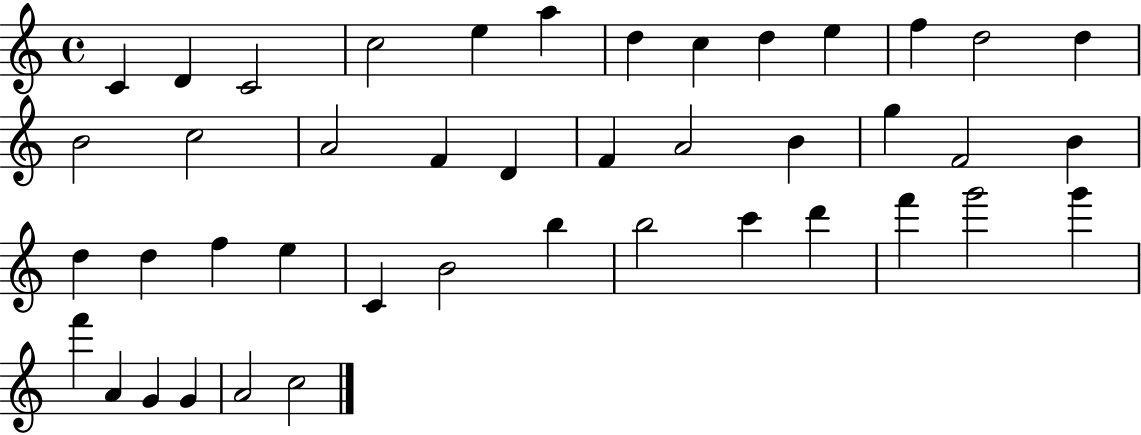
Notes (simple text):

C4/q D4/q C4/h C5/h E5/q A5/q D5/q C5/q D5/q E5/q F5/q D5/h D5/q B4/h C5/h A4/h F4/q D4/q F4/q A4/h B4/q G5/q F4/h B4/q D5/q D5/q F5/q E5/q C4/q B4/h B5/q B5/h C6/q D6/q F6/q G6/h G6/q F6/q A4/q G4/q G4/q A4/h C5/h